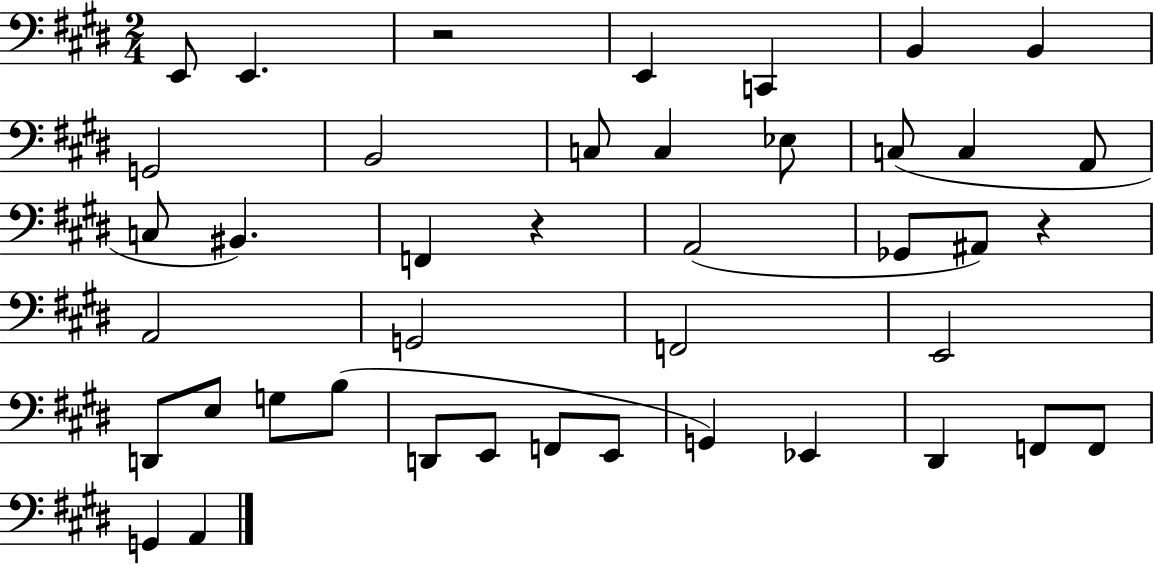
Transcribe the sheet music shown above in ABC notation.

X:1
T:
M:2/4
L:1/8
K:E clef=bass
E,, E,,3 | z4 | E,,2 =C,,2 | B,,2 B,,2 |
=G,,4 | B,,4 | =C, =C,2 _E, | (=C, =C,2 A,, |
=C, ^B,,3) | =F,,2 z2 | (A,,4 | _G,, ^A,,) z2 |
A,,4 | =G,,4 | =F,,4 | E,,4 |
=D,, E, =G, (B, | =D,, E,, =F,, E,, | =G,,2) _E,,2 | D,,2 =F,, =F,, |
=G,,2 A,,2 |]